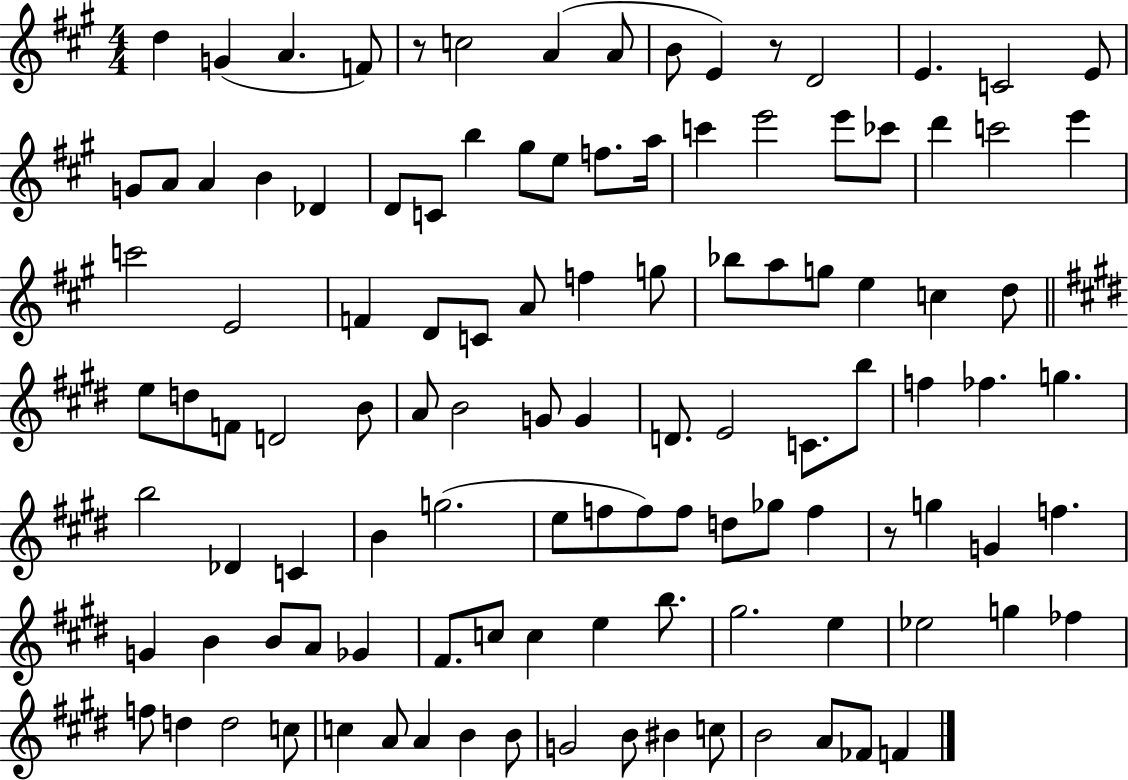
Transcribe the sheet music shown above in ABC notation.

X:1
T:
M:4/4
L:1/8
K:A
d2 (=G2 A3 =F) | z =c4 (A2 A | B E2) z D4 | E3 =C4 E |
=G A A2 B2 _D2 | D =C b2 g e =f3/2 a/2 | =c'2 e'4 e' _c' | d'2 =c'4 e'2 |
=c'4 E4 | =F2 D =C A =f2 =g | _b a =g e2 =c2 d ||
K:E
e =d =F =D4 B | A B4 =G =G2 | =D3/2 E4 =C3/2 b | =f2 _f3 =g3 |
b4 _D2 =C2 | B2 (=g6 | e =f =f) =f =d _g =f2 | z =g2 =G2 =f3 |
=G2 B2 B A _G2 | F3/2 =c =c2 e2 b3/2 | g6 e2 | _e4 =g2 _f2 |
=f =d2 =d4 =c | =c2 A A2 B2 B | =G4 B ^B2 =c | B4 A _F =F2 |]